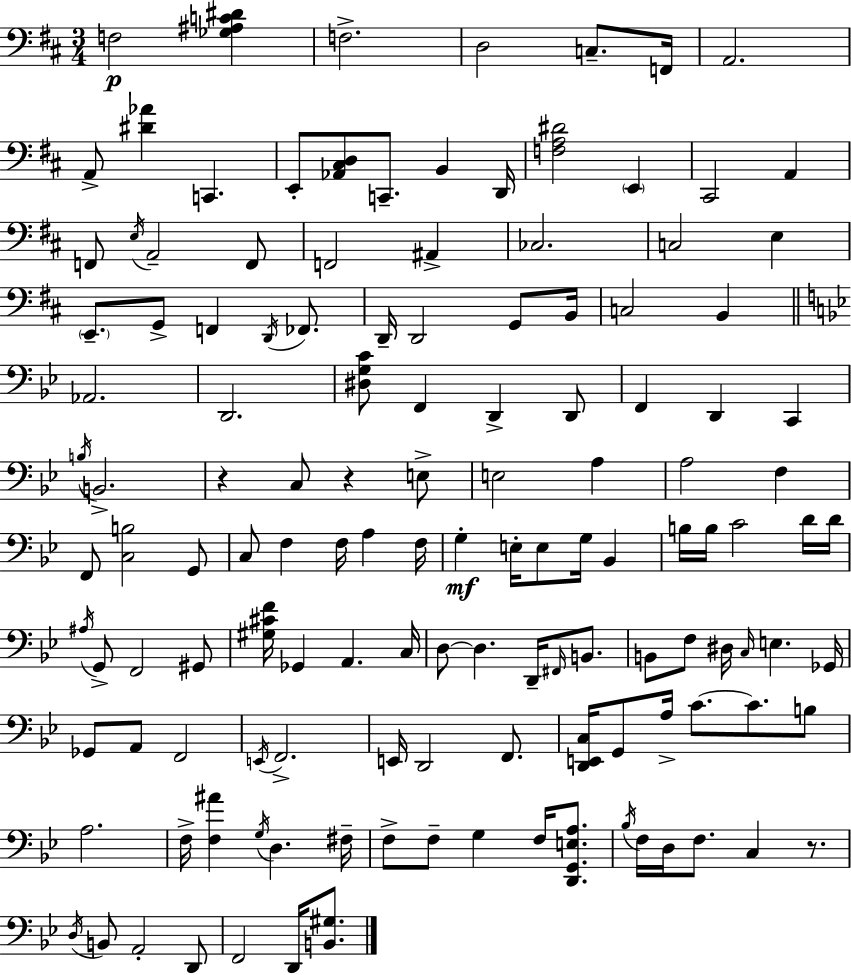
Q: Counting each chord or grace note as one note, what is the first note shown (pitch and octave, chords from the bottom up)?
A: F3